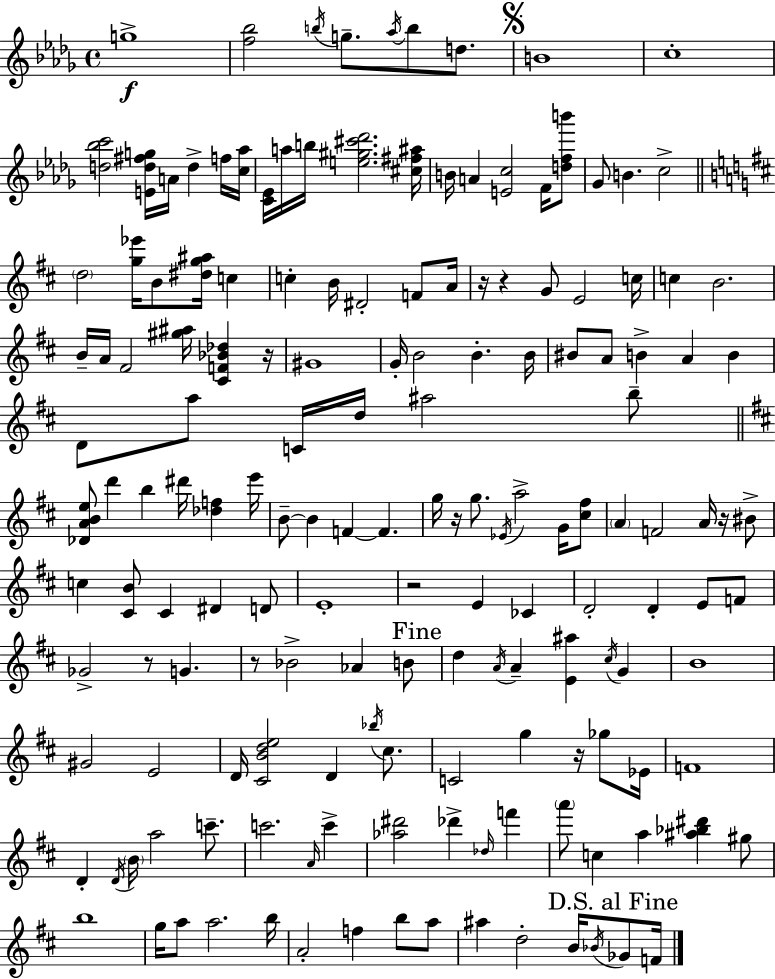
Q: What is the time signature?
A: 4/4